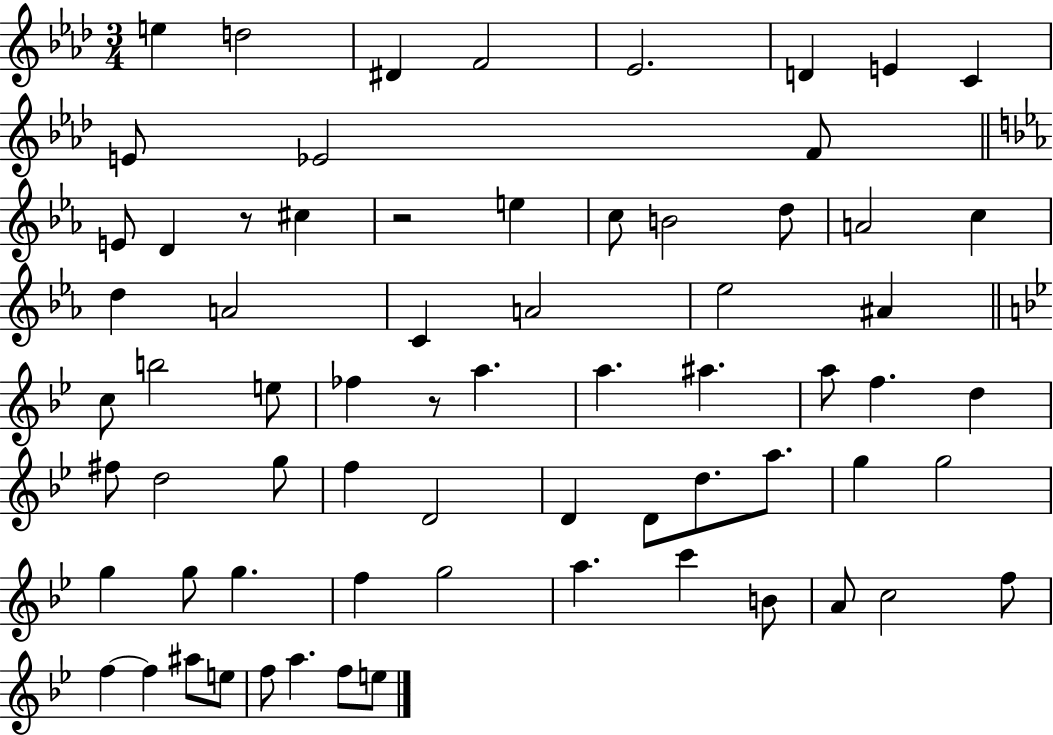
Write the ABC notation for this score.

X:1
T:
M:3/4
L:1/8
K:Ab
=e2 =d4 | ^D2 F4 | E6 | =D2 =E2 C2 |
=E _E4 F ||
K:Eb
=E D2 z ^c2 | z4 =e2 | c =B4 d | =A4 c2 |
d2 =A4 | C2 =A4 | e4 ^A2 ||
K:Gm
c =b4 =e | _f2 z a3 | a3 ^a3 | a f3 d2 |
^f d4 g | f2 D4 | D2 D d3/2 a3/2 | g2 g4 |
g2 g g3 | f2 g4 | a3 c'2 =B | A c4 f |
f2- f2 ^a =e | f a3 f =e |]